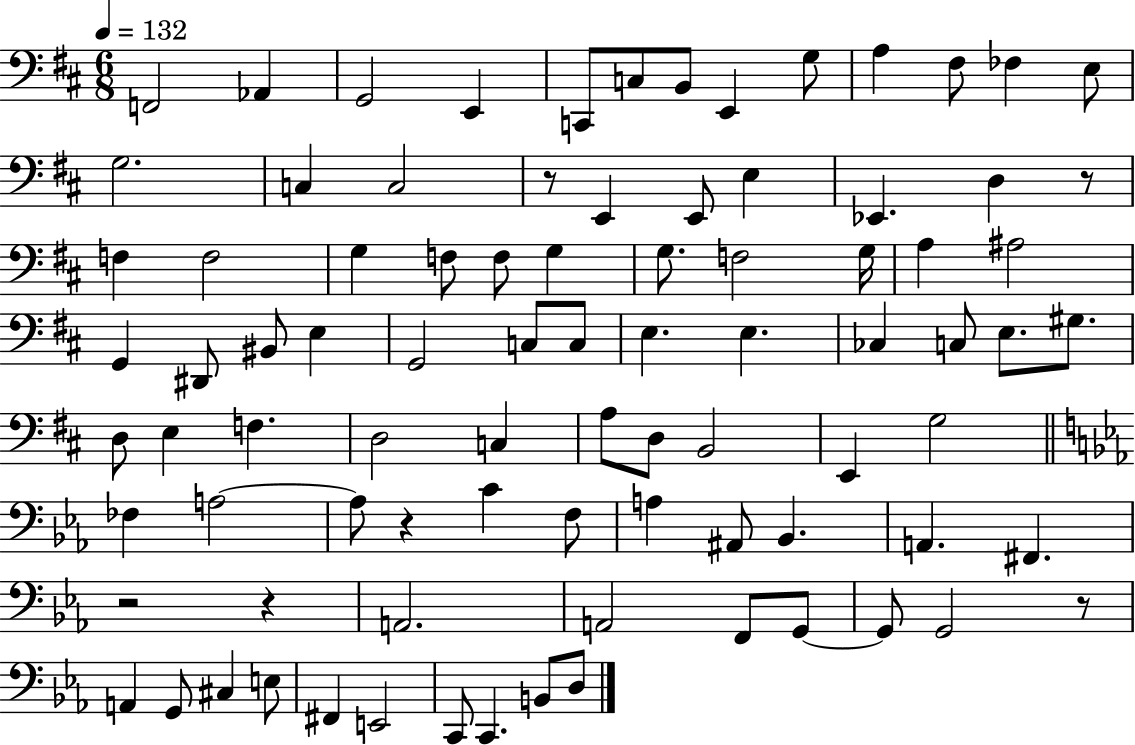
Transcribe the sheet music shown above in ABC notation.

X:1
T:
M:6/8
L:1/8
Q:1/4=132
K:D clef=bass
=F,,4 _A,,2 | G,,4 E,,2 | =C,, =C, B,, E,,2 G, | A,2 F, _F,2 E, |
G,6 | =C,2 =C,4 | z E,,2 E,, E,2 | _E,,3 D,2 z |
=F,2 =F,4 | G,2 =F, =F, G,2 | G,3/2 =F,4 G,/2 | A,2 ^A,4 |
G,,2 ^D,, ^B,, E,2 | G,,4 =C, =C, | E,3 E,3 | _C,2 =C, E,3/2 ^G,3/2 |
D, E,2 =F,3 | D,4 =C,2 | A, D, B,,4 | E,,2 G,4 ||
K:Cm clef=bass
_F,2 =A,4- | =A, z2 C2 F, | =A,2 ^A,, B,,3 | =A,,3 ^F,,3 |
z4 z2 | =A,,6 | =A,,4 F,, G,,- | G,, G,,4 z |
=A,,2 G,, ^C,2 =E, | ^F,,2 =E,,4 | C,, C,,3 =B,, D, |]